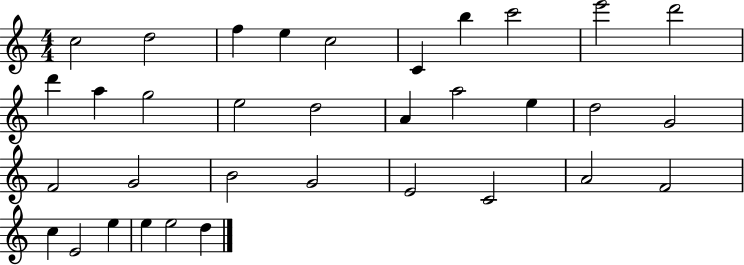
X:1
T:
M:4/4
L:1/8
K:C
c4 d4 | f2 e2 c4 | C2 b2 c'4 | e'4 d'4 |
d'2 a2 g4 | e4 d4 | A2 a4 e2 | d4 G4 |
F4 G4 | B4 G4 | E4 C4 | A4 F4 |
c2 E4 e2 | e2 e4 d2 |]